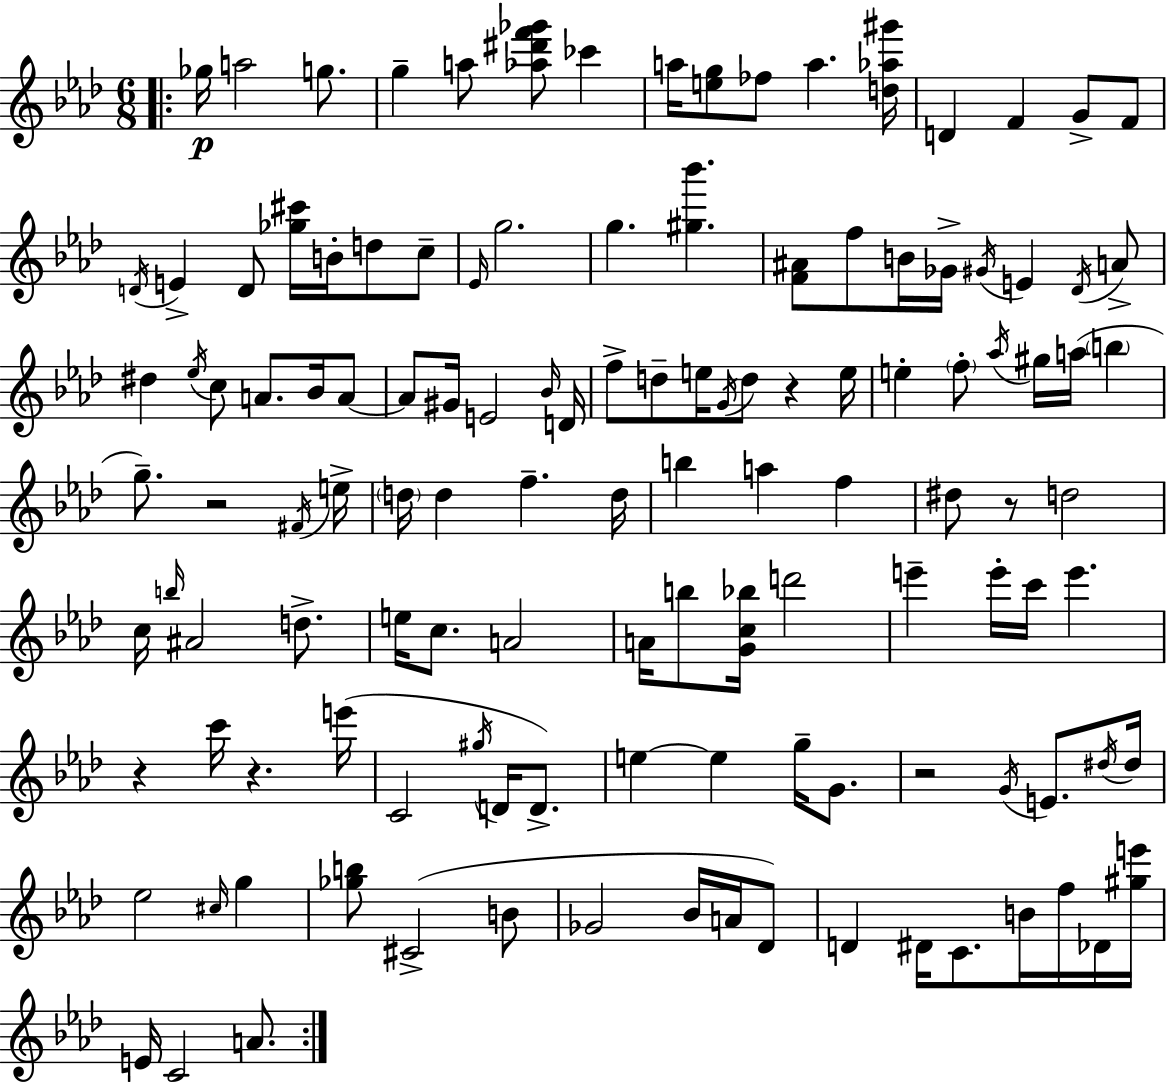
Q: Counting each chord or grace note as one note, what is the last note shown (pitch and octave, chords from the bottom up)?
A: A4